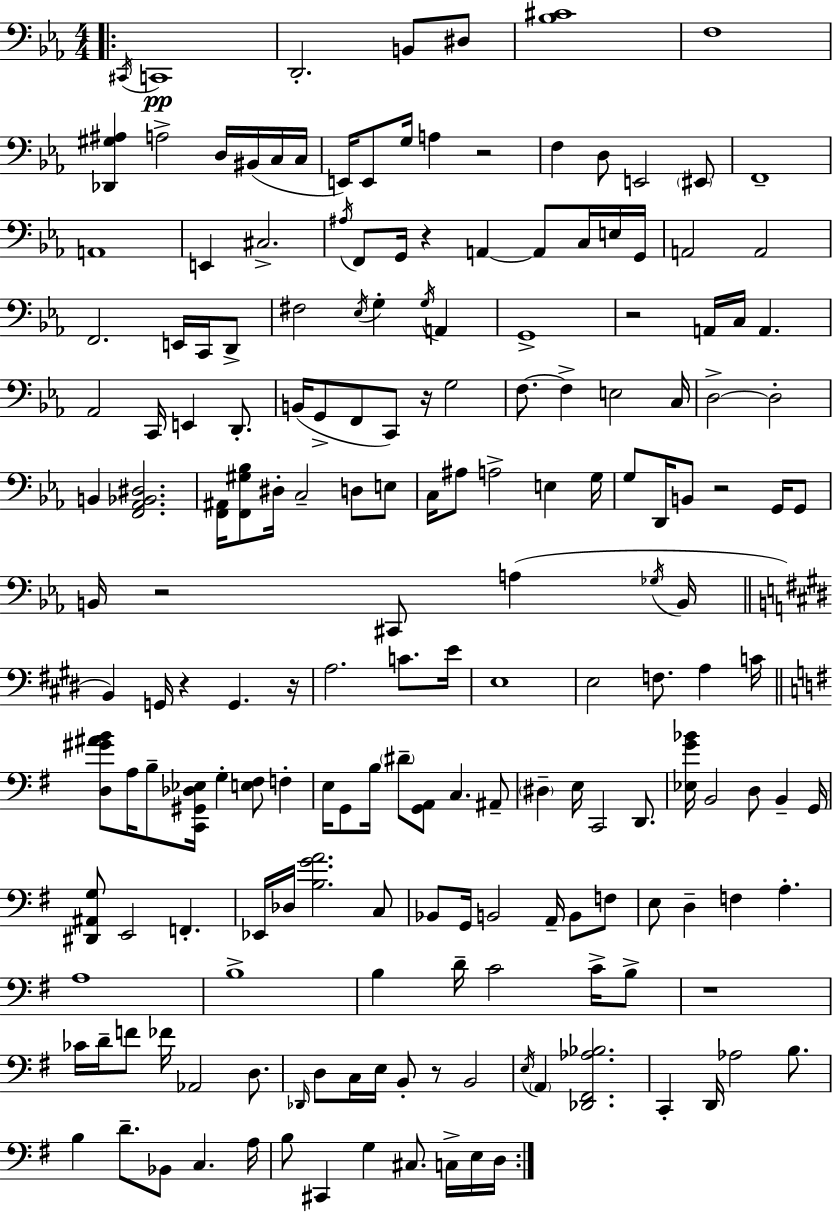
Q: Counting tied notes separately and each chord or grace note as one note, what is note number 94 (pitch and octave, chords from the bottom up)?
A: E3